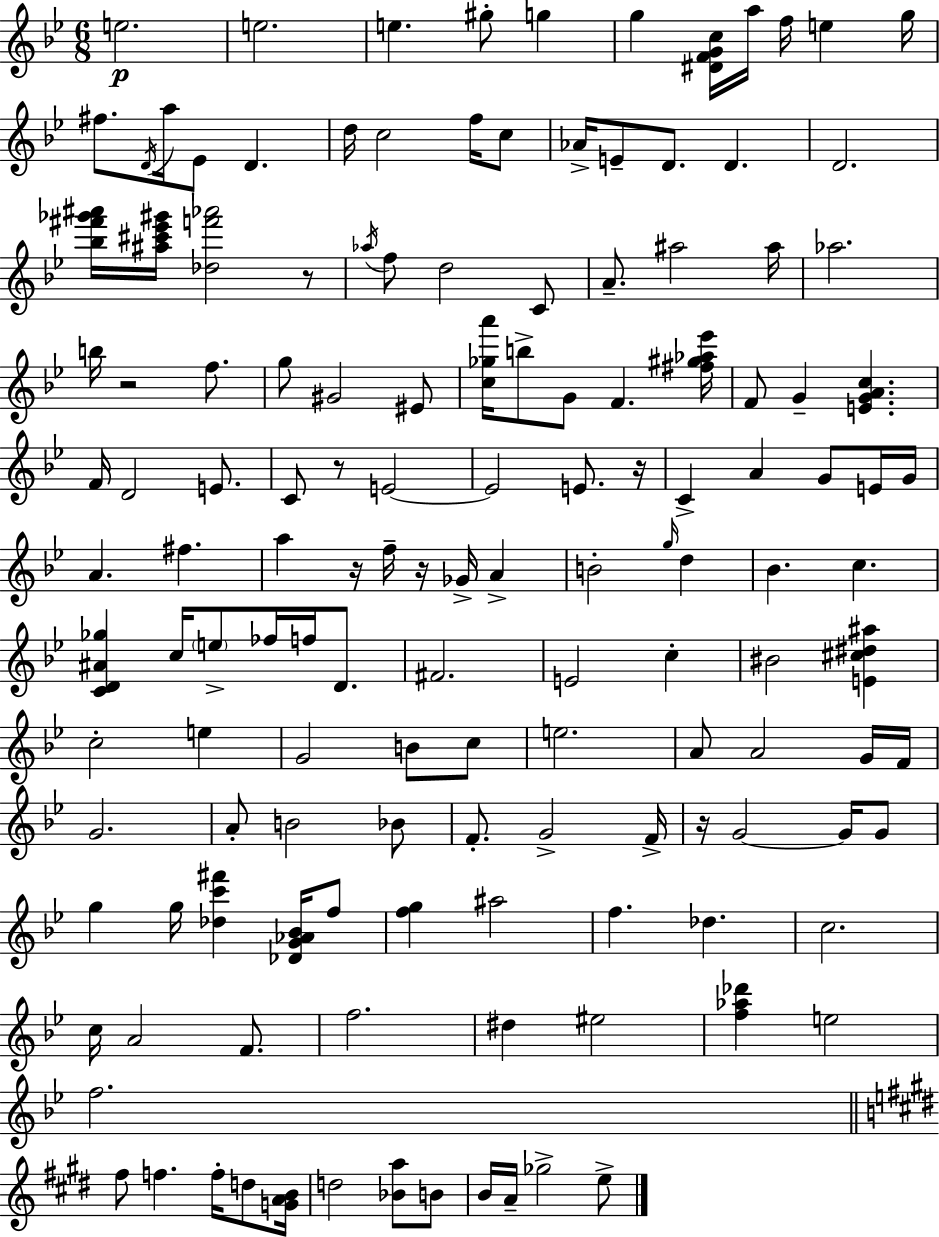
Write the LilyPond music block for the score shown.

{
  \clef treble
  \numericTimeSignature
  \time 6/8
  \key bes \major
  e''2.\p | e''2. | e''4. gis''8-. g''4 | g''4 <dis' f' g' c''>16 a''16 f''16 e''4 g''16 | \break fis''8. \acciaccatura { d'16 } a''16 ees'8 d'4. | d''16 c''2 f''16 c''8 | aes'16-> e'8-- d'8. d'4. | d'2. | \break <bes'' fis''' ges''' ais'''>16 <ais'' cis''' ees''' gis'''>16 <des'' f''' aes'''>2 r8 | \acciaccatura { aes''16 } f''8 d''2 c'8 | a'8.-- ais''2 ais''16 | aes''2. | \break b''16 r2 f''8. | g''8 gis'2 eis'8 | <c'' ges'' a'''>16 b''8-> g'8 f'4. <fis'' gis'' aes'' ees'''>16 | f'8 g'4-- <e' g' a' c''>4. | \break f'16 d'2 e'8. | c'8 r8 e'2~ | e'2 e'8. r16 | c'4-> a'4 g'8 e'16 g'16 | \break a'4. fis''4. | a''4 r16 f''16-- r16 ges'16-> a'4-> | b'2-. \grace { g''16 } d''4 | bes'4. c''4. | \break <c' d' ais' ges''>4 c''16 \parenthesize e''8-> fes''16 f''16 d'8. | fis'2. | e'2 c''4-. | bis'2 <e' cis'' dis'' ais''>4 | \break c''2-. e''4 | g'2 b'8 c''8 | e''2. | a'8 a'2 g'16 f'16 | \break g'2. | a'8-. b'2 bes'8 | f'8.-. g'2-> f'16-> | r16 g'2~ g'16 g'8 | \break g''4 g''16 <des'' c''' fis'''>4 <des' g' aes' bes'>16 f''8 | <f'' g''>4 ais''2 | f''4. des''4. | c''2. | \break c''16 a'2 f'8. | f''2. | dis''4 eis''2 | <f'' aes'' des'''>4 e''2 | \break f''2. | \bar "||" \break \key e \major fis''8 f''4. f''16-. d''8 <g' a' b'>16 | d''2 <bes' a''>8 b'8 | b'16 a'16-- ges''2-> e''8-> | \bar "|."
}